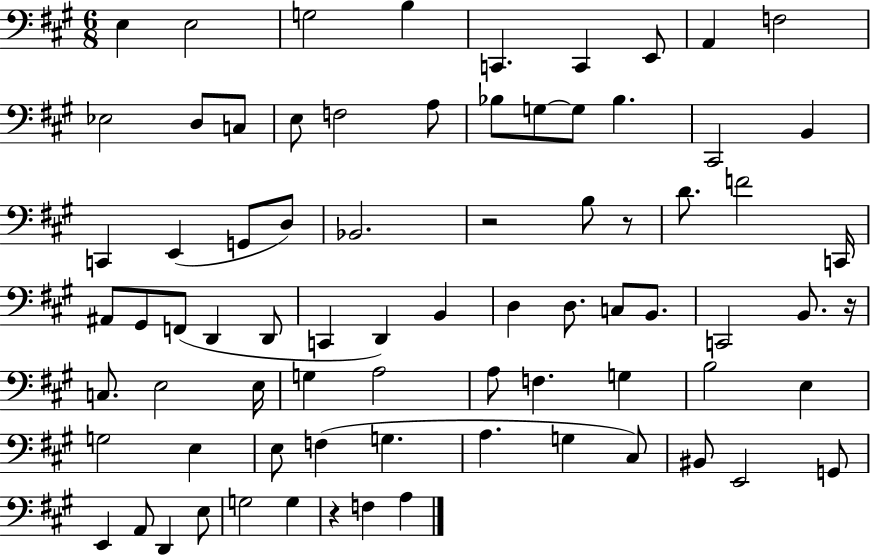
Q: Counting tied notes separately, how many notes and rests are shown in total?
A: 77